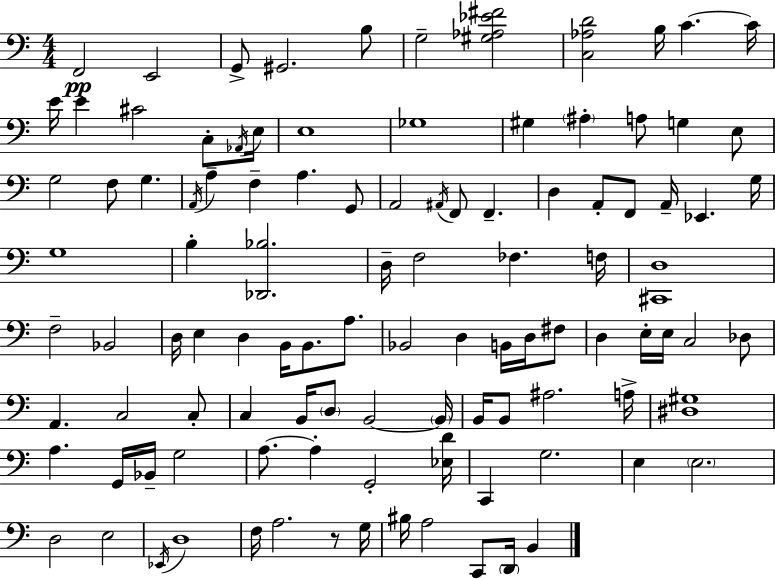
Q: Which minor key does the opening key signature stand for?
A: A minor